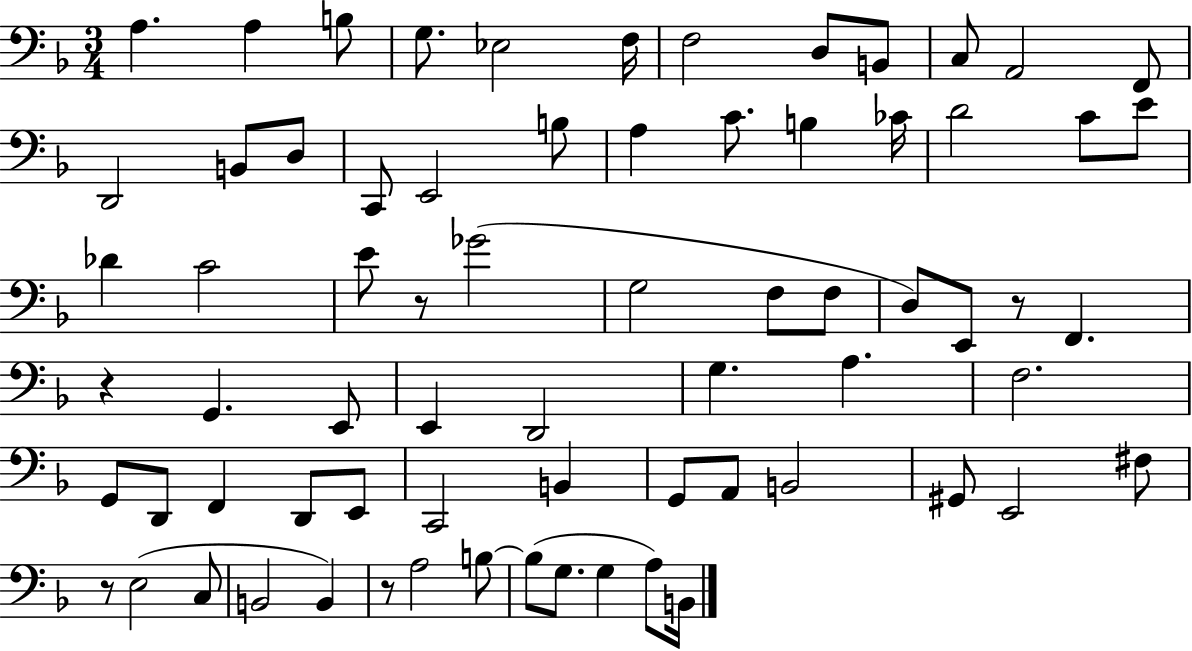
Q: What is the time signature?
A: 3/4